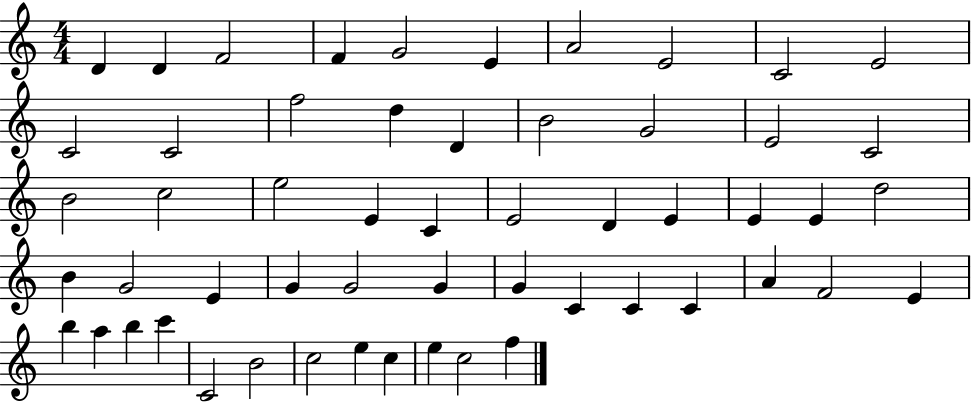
D4/q D4/q F4/h F4/q G4/h E4/q A4/h E4/h C4/h E4/h C4/h C4/h F5/h D5/q D4/q B4/h G4/h E4/h C4/h B4/h C5/h E5/h E4/q C4/q E4/h D4/q E4/q E4/q E4/q D5/h B4/q G4/h E4/q G4/q G4/h G4/q G4/q C4/q C4/q C4/q A4/q F4/h E4/q B5/q A5/q B5/q C6/q C4/h B4/h C5/h E5/q C5/q E5/q C5/h F5/q